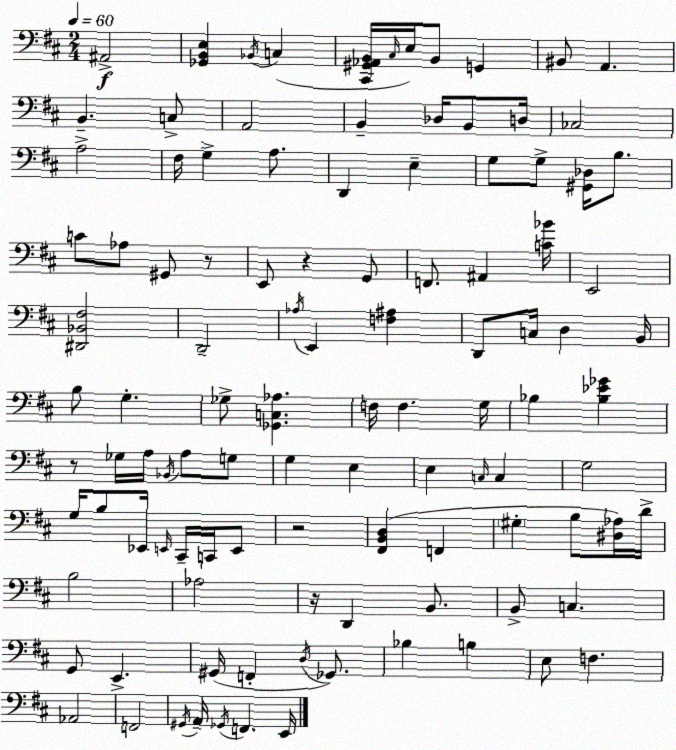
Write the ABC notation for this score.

X:1
T:
M:2/4
L:1/8
Q:1/4=60
K:D clef=bass
!f!!accent!^A,,4 | [_G,,B,,E,]2 {/_B,,/2} (=C,2 | [C,,^G,,_A,,B,,]/2 {C,/2} E,/2) B,, =G,,2 | ^B,, A,,3 |
!tenuto!B,,3 !accent!=C, | A,,4 | !tenuto!B,,2 _D,/2 B,, =D,/2 | _C,4 |
!accent!A,4 | F,/2 !accent!G,2 A,3/2 | D,,2 !tenuto!E,2 | G, !accent!G, [^G,,_D,]/2 B,3/2 |
=C _A, ^G,, z | E,, z2 G,, | =F,,3/2 ^A,,2 [=C_B]/2 | E,,4 |
[^D,,_B,,F,]4 | !tenuto!D,,4 | {/_A,/2} E,,2 [=F,^A,]2 | D,, =C,/2 D,2 B,,/2 |
B, .G,3 | !accent!_G, [_G,,=C,_A,]3 | =F,/2 =F,3 G,/2 | _B,2 [_B,_E_G]2 |
z _G,/2 A,/2 {/_B,,/2} A, =G, | G,2 E,2 | E,2 {=C,/2} =C,2 | G,4 |
G,/2 B, _E,,/2 {=E,,/2} !tenuto!C,,/2 =C,,/2 =E,, | z4 | ([F,,B,,D,]2 =F,,2 | .^G,2 B, [^D,_A,]/2) !accent!=D/2 |
B,4 | _A,4 | z/2 D,,2 B,,3/2 | !accent!B,, =C,3 |
G,, !accent!E,,3 | (^G,,/2 .=F,,2 {/D,/2} _G,,3/2) | _B,2 =B,2 | E, =F,3 |
_A,,4 | =F,,4 | {/^G,,/2} !tenuto!A,,/2 {/_G,,/2} =F,,3 E,,/2 |]